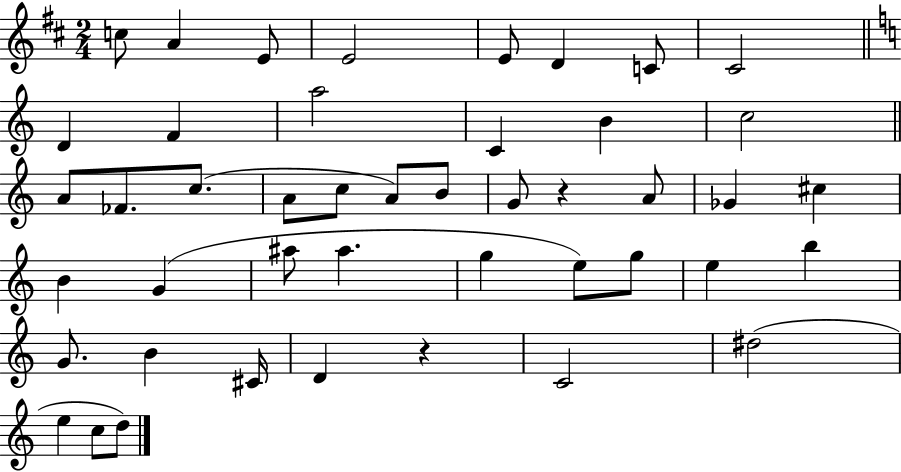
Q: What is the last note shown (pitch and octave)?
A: D5